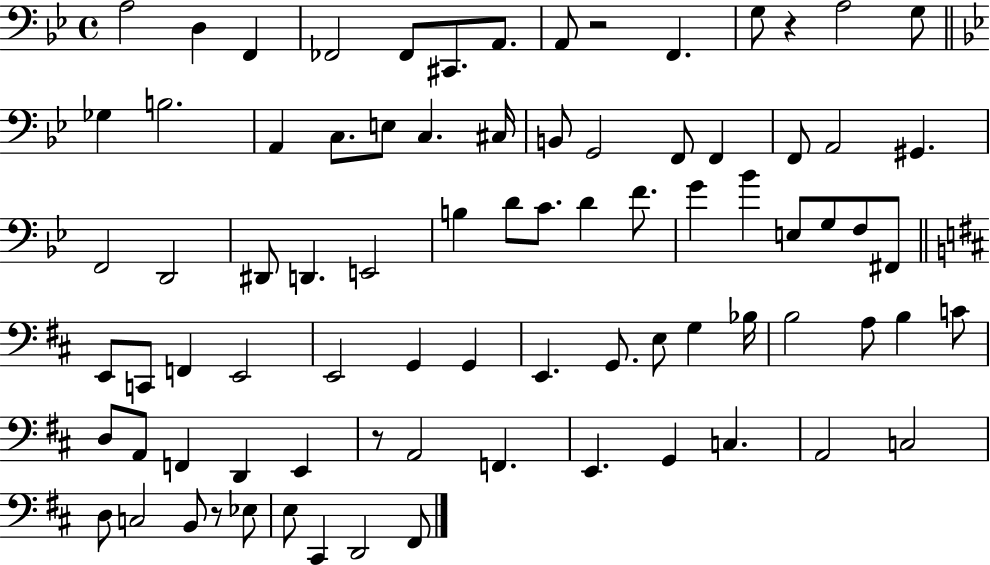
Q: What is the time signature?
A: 4/4